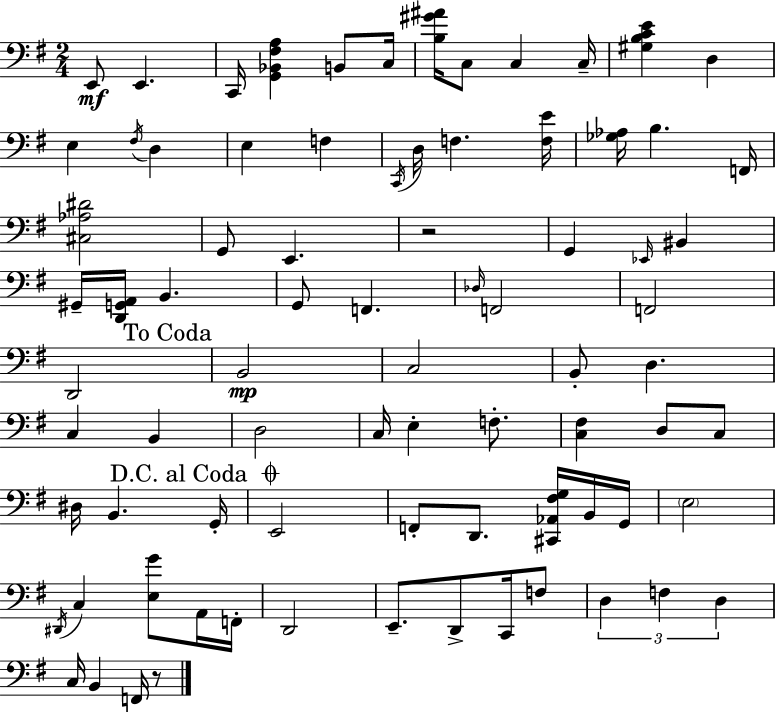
{
  \clef bass
  \numericTimeSignature
  \time 2/4
  \key e \minor
  e,8\mf e,4. | c,16 <g, bes, fis a>4 b,8 c16 | <b gis' ais'>16 c8 c4 c16-- | <gis b c' e'>4 d4 | \break e4 \acciaccatura { fis16 } d4 | e4 f4 | \acciaccatura { c,16 } d16 f4. <f e'>16 | <ges aes>16 b4. f,16 | \break <cis aes dis'>2 | g,8 e,4. | r2 | g,4 \grace { ees,16 } bis,4 | \break gis,16-- <d, g, a,>16 b,4. | g,8 f,4. | \grace { des16 } f,2 | f,2 | \break d,2 | \once \override Score.RehearsalMark.break-visibility = #begin-of-line-invisible \once \override Score.RehearsalMark.self-alignment-X = #RIGHT \mark "To Coda" b,2\mp | c2 | b,8-. d4. | \break c4 b,4 | d2 | c16 e4-. f8.-. | <c fis>4 d8 c8 | \break dis16 b,4. g,16-. | \once \override Score.RehearsalMark.break-visibility = #begin-of-line-invisible \once \override Score.RehearsalMark.self-alignment-X = #RIGHT \mark "D.C. al Coda" <>^\markup { \musicglyph "scripts.coda" } e,2 | f,8-. d,8. <cis, aes, fis g>16 b,16 g,16 | \parenthesize e2 | \break \acciaccatura { dis,16 } c4 <e g'>8 a,16 f,16-. | d,2 | e,8.-- d,8-> c,16 f8 | \tuplet 3/2 { d4 f4 d4 } | \break c16 b,4 f,16 r8 | \bar "|."
}